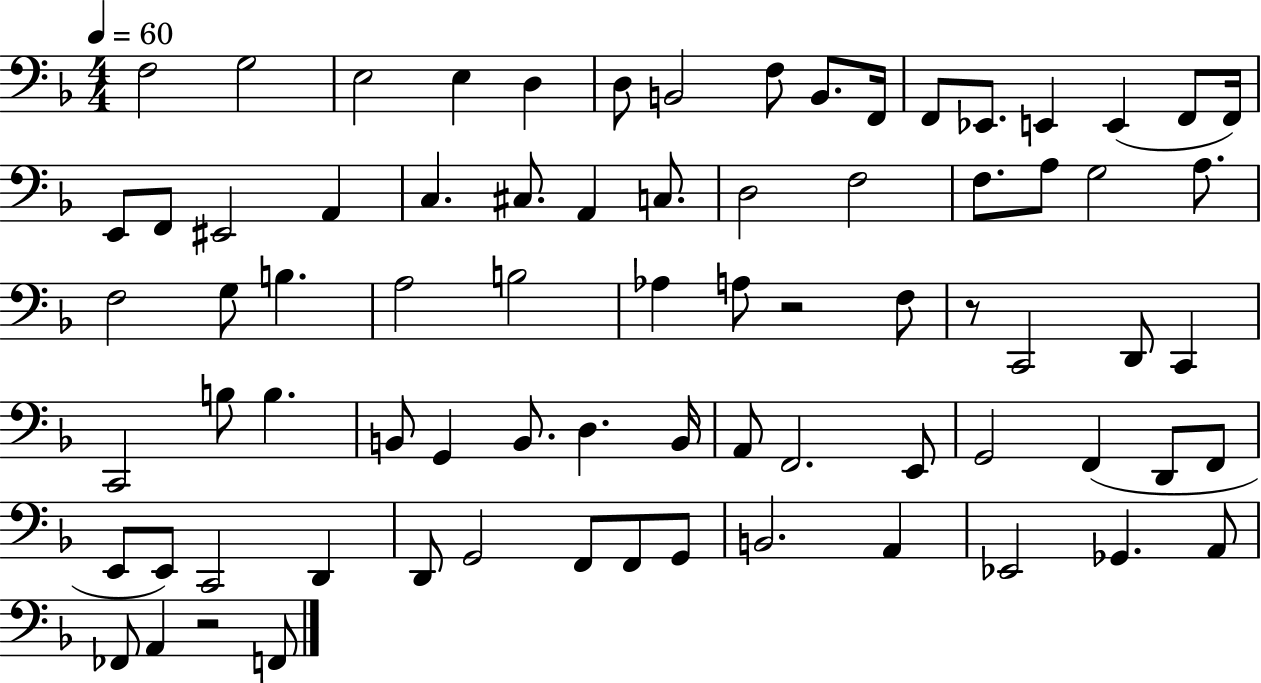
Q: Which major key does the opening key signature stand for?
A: F major